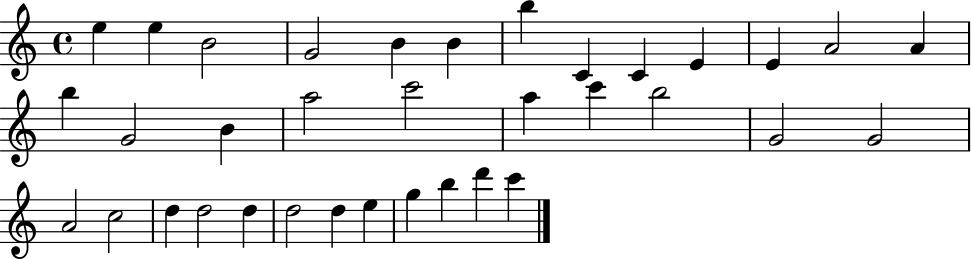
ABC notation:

X:1
T:
M:C
L:1/8
K:C
e2 e2 B4 | G4 B2 B2 | b2 C2 C2 E2 | E2 A4 A2 |
b2 G4 B2 | a4 c'4 | a2 c'2 b4 | G4 G4 |
A4 c4 | d2 d4 d2 | d4 d2 e2 | g2 b2 d'2 c'2 |]